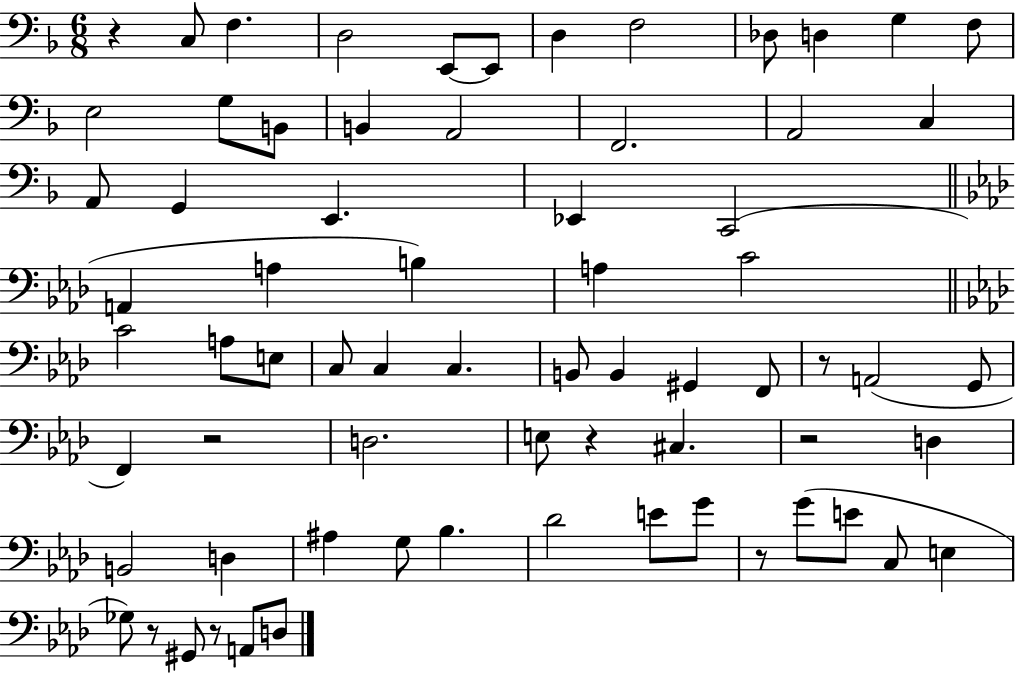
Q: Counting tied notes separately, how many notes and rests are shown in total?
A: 70